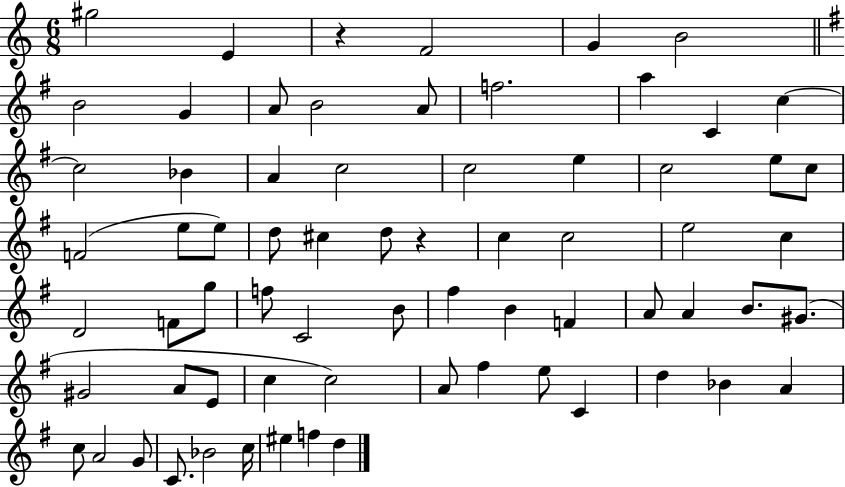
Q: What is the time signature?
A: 6/8